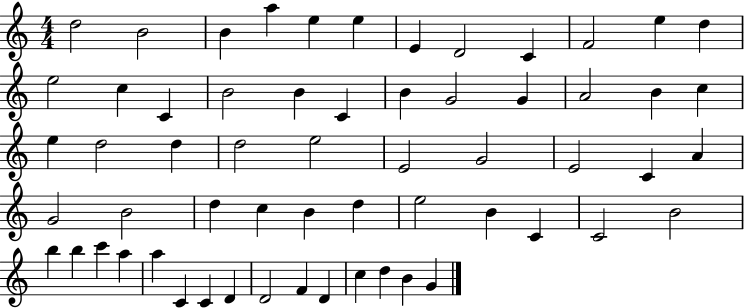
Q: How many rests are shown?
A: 0